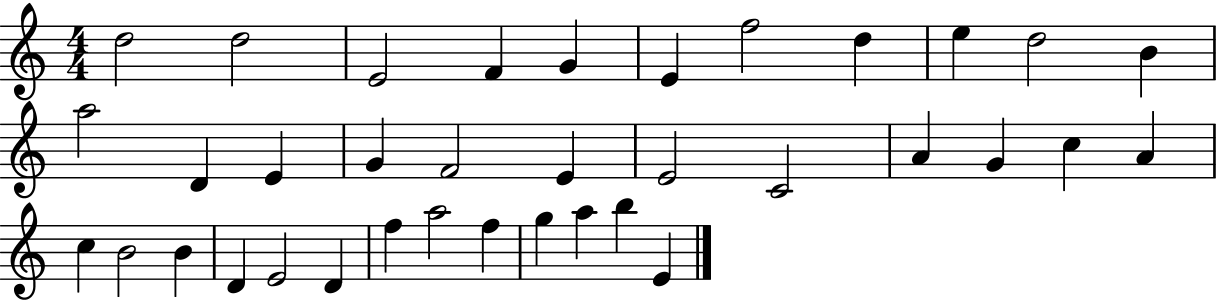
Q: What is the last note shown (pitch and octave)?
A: E4